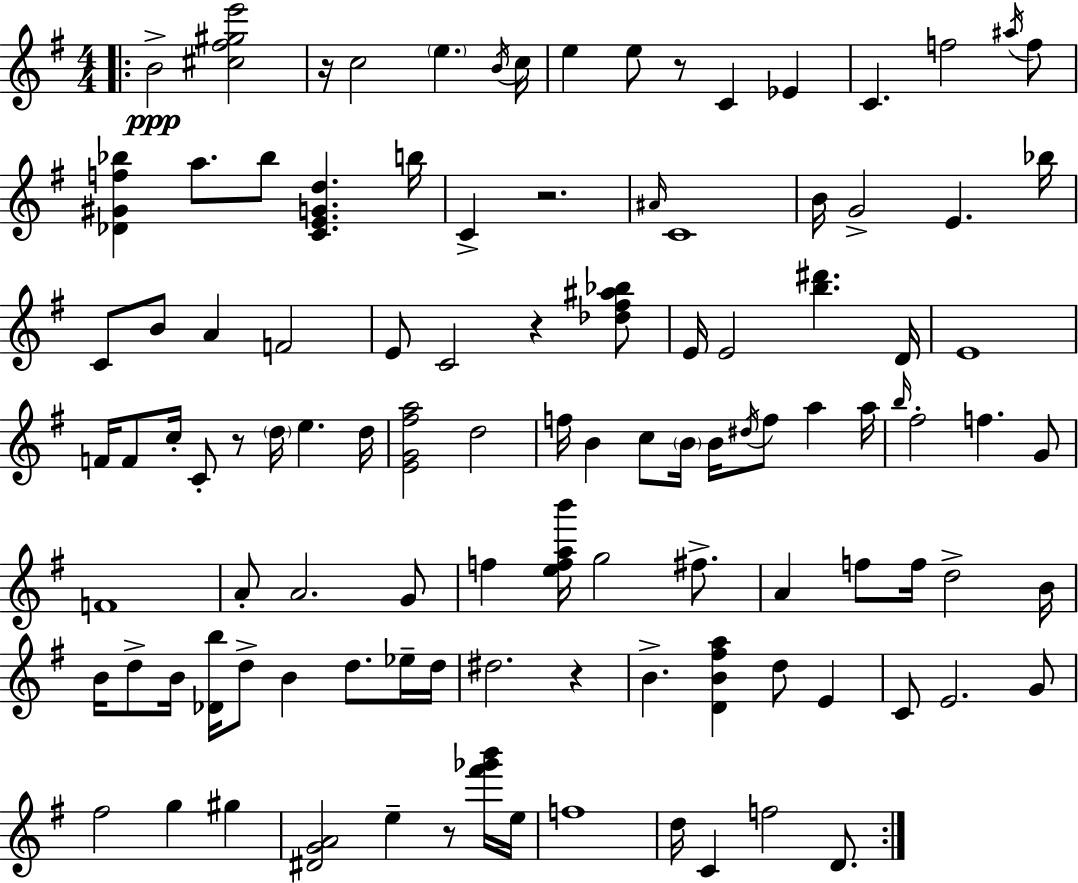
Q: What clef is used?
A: treble